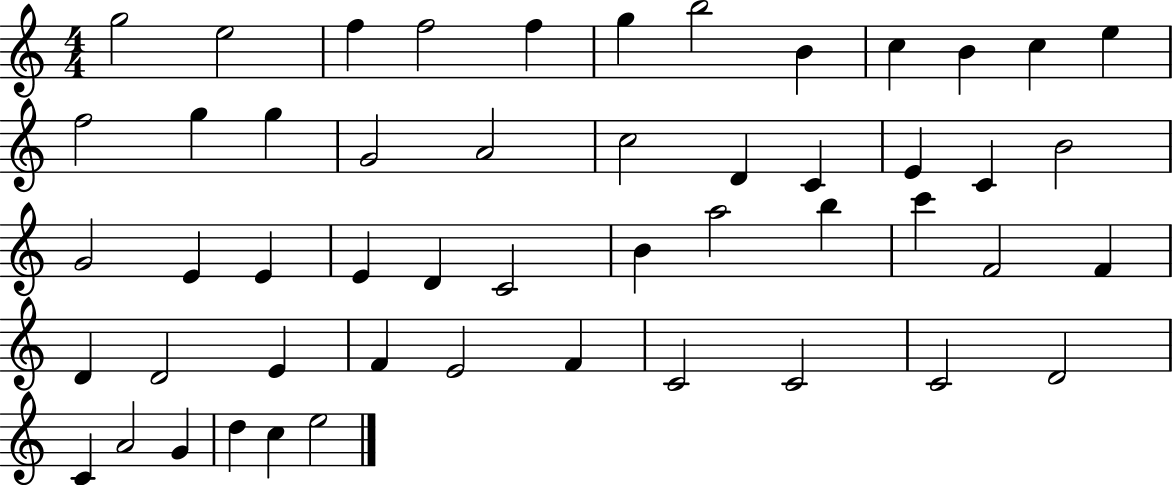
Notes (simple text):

G5/h E5/h F5/q F5/h F5/q G5/q B5/h B4/q C5/q B4/q C5/q E5/q F5/h G5/q G5/q G4/h A4/h C5/h D4/q C4/q E4/q C4/q B4/h G4/h E4/q E4/q E4/q D4/q C4/h B4/q A5/h B5/q C6/q F4/h F4/q D4/q D4/h E4/q F4/q E4/h F4/q C4/h C4/h C4/h D4/h C4/q A4/h G4/q D5/q C5/q E5/h